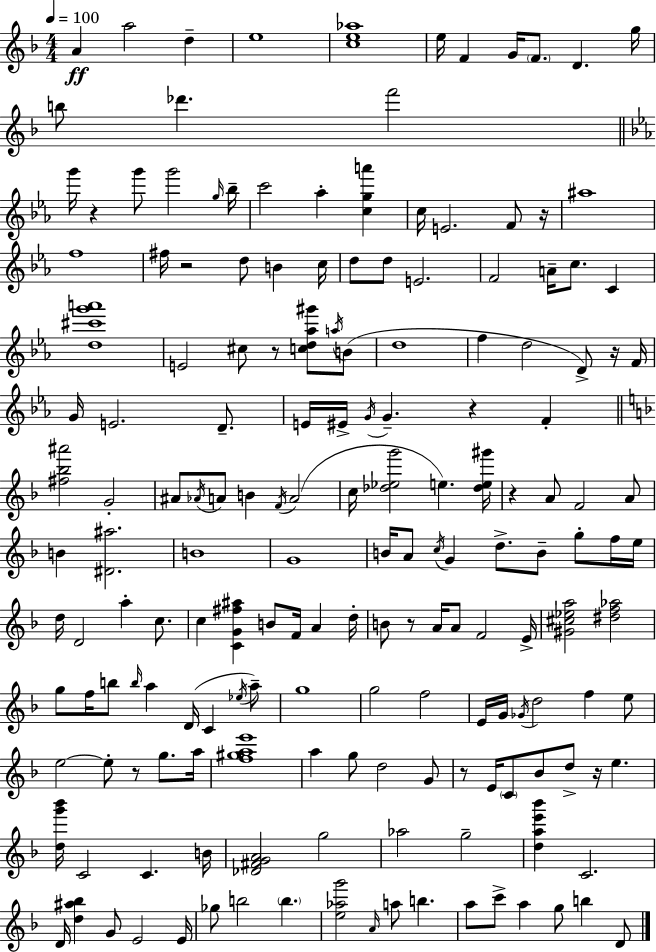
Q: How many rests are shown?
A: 11